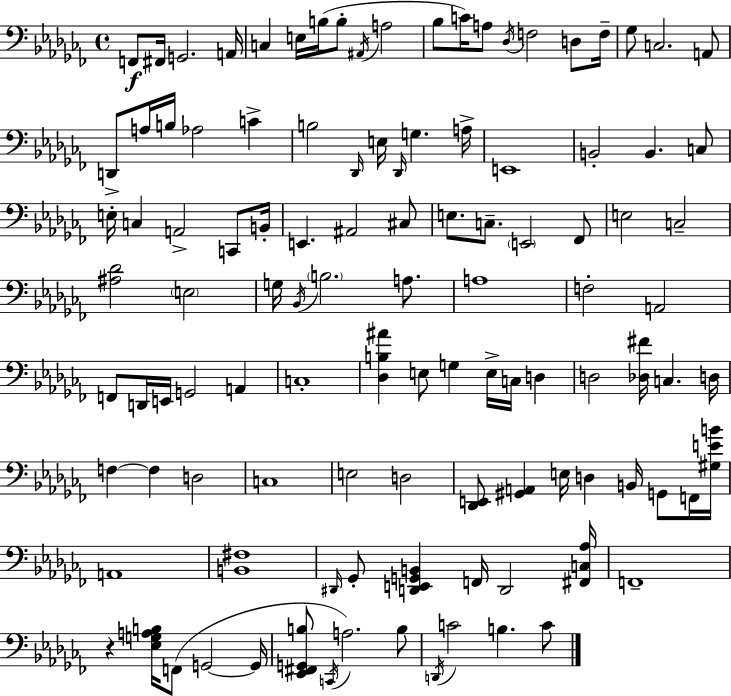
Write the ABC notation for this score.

X:1
T:
M:C
L:1/8
K:Abm clef=bass
!f!=F,, ^F,,/2 =G,,6 =A,,/2 | =C,2 =E,/2 (=B,/2 .=B, {/^A,,/2} =A,4 | B, =C/2) =A, {/D,/2} =F,4 =D, !tenuto!=F,/2 | G, =C,6 =A,, |
!accent!=D,, =A,/2 =B,/2 _A,4 !accent!=C2 | =B,4 {D,,/2} =E,/2 {D,,/2} =G,3 !accent!=A,/2 | =E,,8 | .=B,,4 =B,,3 =C, |
.=E,/2 =C,2 !accent!=A,,4 =C,, .=B,,/2 | =E,,3 ^A,,4 ^C, | =E,3/2 !tenuto!=C,3/2 =E,,4 F,, | =E,4 !tenuto!=C,4 |
[^A,D]4 =E,4 | =G,/2 {/B,,/2} =B,6 =A,3/2 | =A,8 | .=F,4 =A,,4 |
=F,, =D,,/2 =E,,/2 =G,,4 =A,,2 | .=C,8 | [D,=B,^A]2 =E, =G,2 !accent!=E,/2 =C,/2 =D,2 | =D,4 [_D,^F]/2 =C,3 =D,/2 |
=F,2- =F,2 =D,4 | =C,8 | =E,4 =D,4 | [D,,=E,,] [^G,,=A,,]2 =E,/2 =D,2 =B,,/2 =G,, =F,,/2 [^G,=E=B]/2 |
=A,,8 | [=B,,^F,]8 | {^D,,/2} .G,, [=D,,=E,,=G,,=B,,]2 =F,,/2 =D,,4 [^F,,=C,A,]/2 | !tenuto!=F,,8 |
z2 [E,=G,=A,=B,]/2 (=F,, =G,,4- =G,,/2 | [E,,^F,,=G,,=B,] {/=C,,/2} =A,6) =B, | {/=D,,/2} =C4 =B,3 =C |]